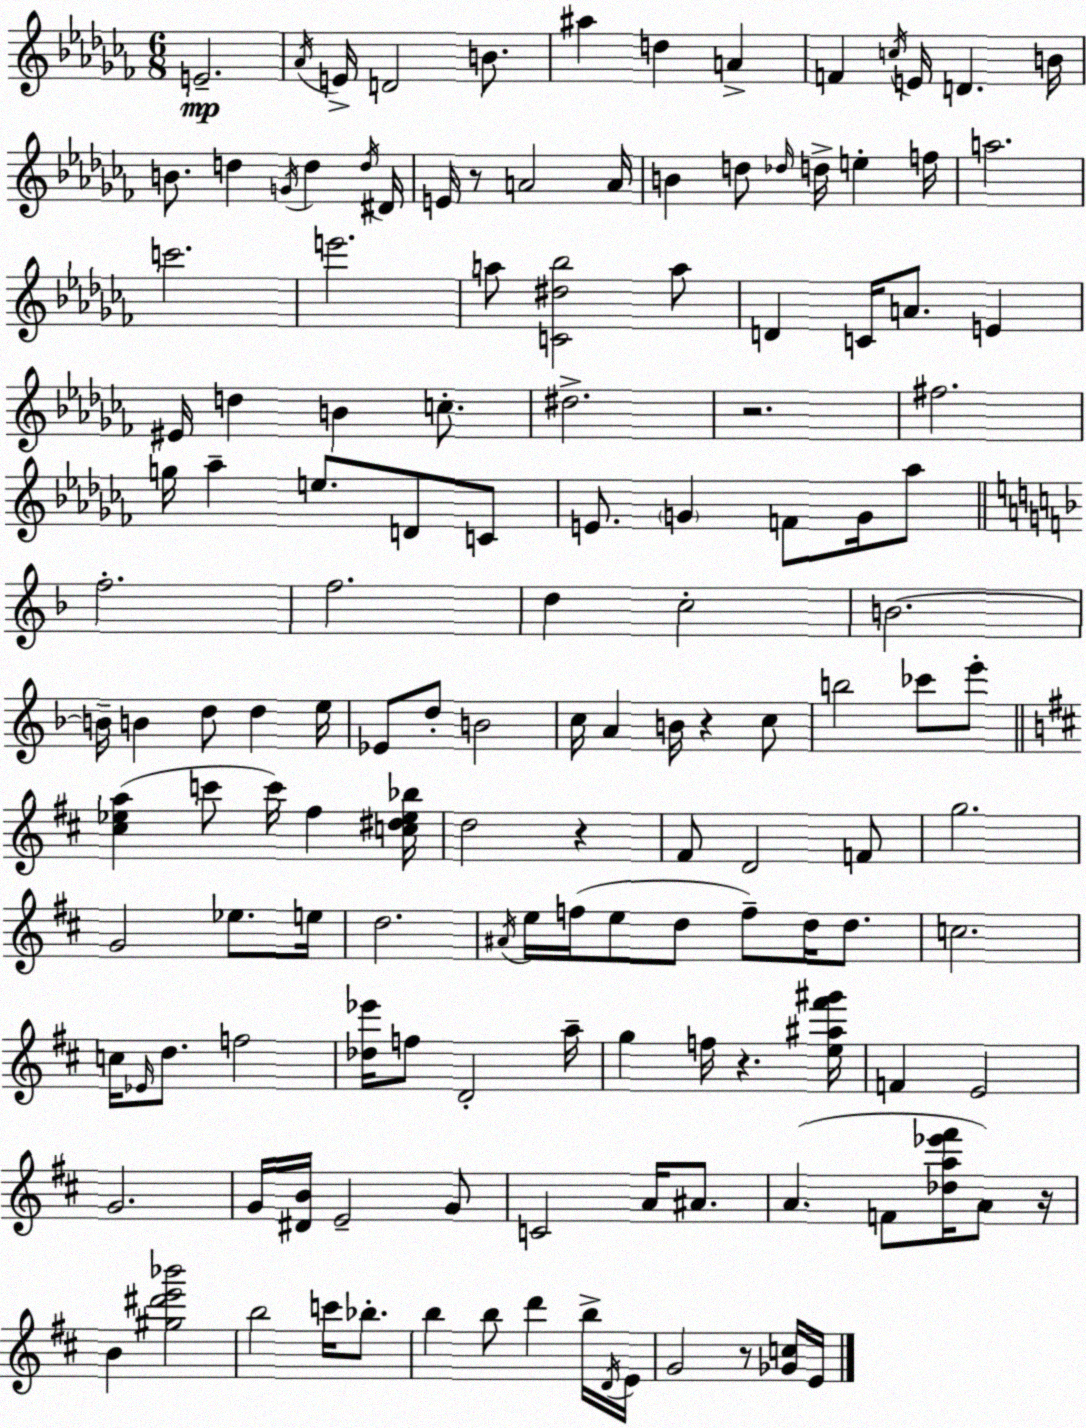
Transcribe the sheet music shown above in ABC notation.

X:1
T:
M:6/8
L:1/8
K:Abm
!mp!!tenuto!=E6 | {/A/2} !accent!=E/2 =D4 =B3/2 | ^a2 =d2 !accent!=A2 | =F2 {/=c/2} =E/2 =D3 =B/2 |
=B3/2 =d2 {/=G/2} =d2 {/=d/2} ^D/2 | =E/2 z =A4 =A/2 | =B2 =d {_d/2} !accent!=d/2 .=e2 =f/2 | =a6 |
=c'6 | =e'6 | =a [=C^db]4 =a | =D2 =C/2 =A3/2 =E2 |
^E/2 =d2 =B2 .=c3/2 | !accent!^d6 | z6 | ^f6 |
=g/2 !tenuto!a2 =e3/2 =D =C | =E3/2 =G2 =F =G/2 a ||
K:F
.f6 | f6 | d2 .c4 | =B6- |
!tenuto!=B/2 =B2 d d2 e/2 | _E .d =B4 | c/2 A2 =B/2 z2 c | =b4 _c' .e' ||
K:D
([c_ea]2 =c' =c'/2) f2 [=c^d_e_b]/2 | d4 z2 | F D4 =F | g6 |
G4 _e3/2 =e/2 | d6 | {/^A/2} e/2 (=f/2 e d !tenuto!=f) d/2 d3/2 | =c6 |
=c/2 {_E/2} d3/2 =f4 | [_d_e']/2 =f .=D4 !tenuto!a/2 | g2 =f/2 z3 [e^a^f'^g']/2 | =F2 E4 |
G6 | G/2 [^DB]/2 !tenuto!E4 G | =C4 A/2 ^A3/2 | (A3 =F [_da_e'^f']/2 A) z/2 |
B2 [^g^d'e'_b']4 | b4 =c'/2 ._b3/2 | b2 b d'2 !accent!b/2 {/D/2} E/2 | G4 z [_G=c]/2 E/2 |]